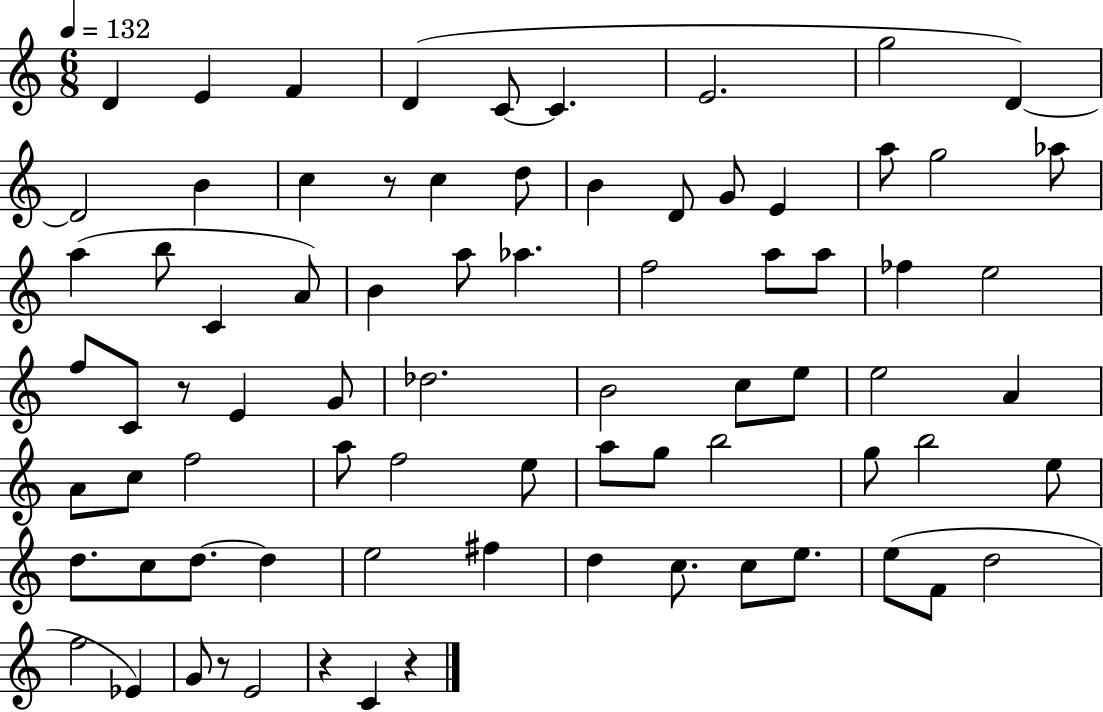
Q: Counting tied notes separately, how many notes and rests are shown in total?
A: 78